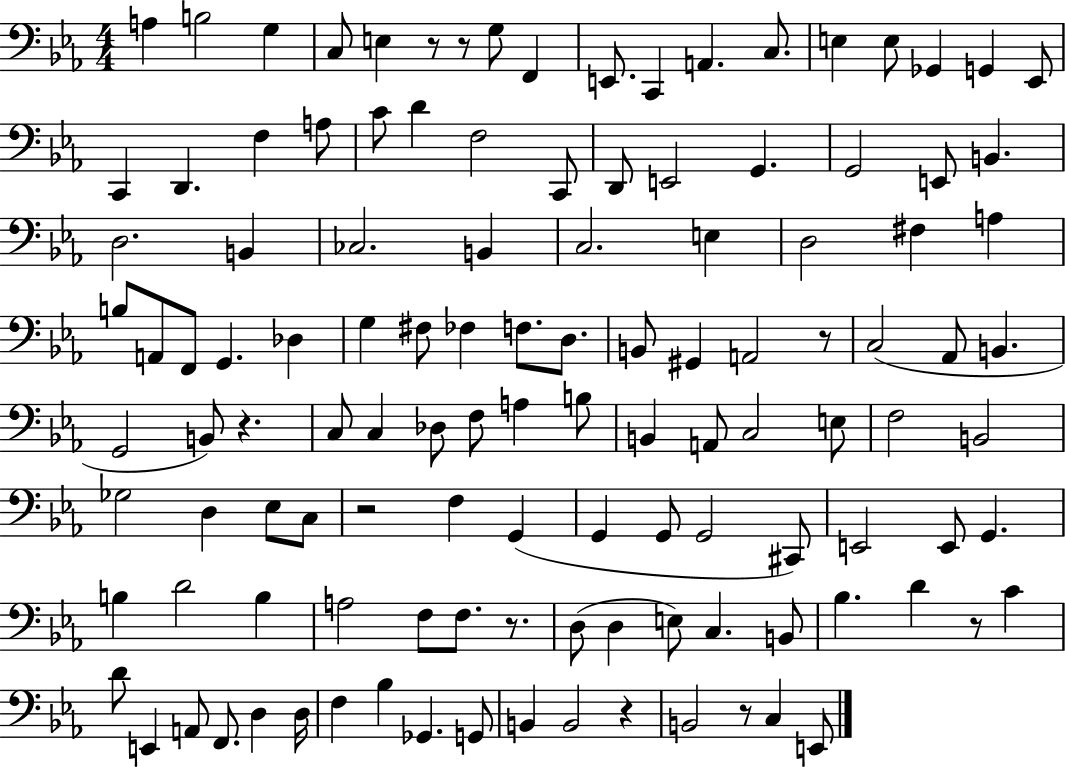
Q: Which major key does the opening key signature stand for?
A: Eb major